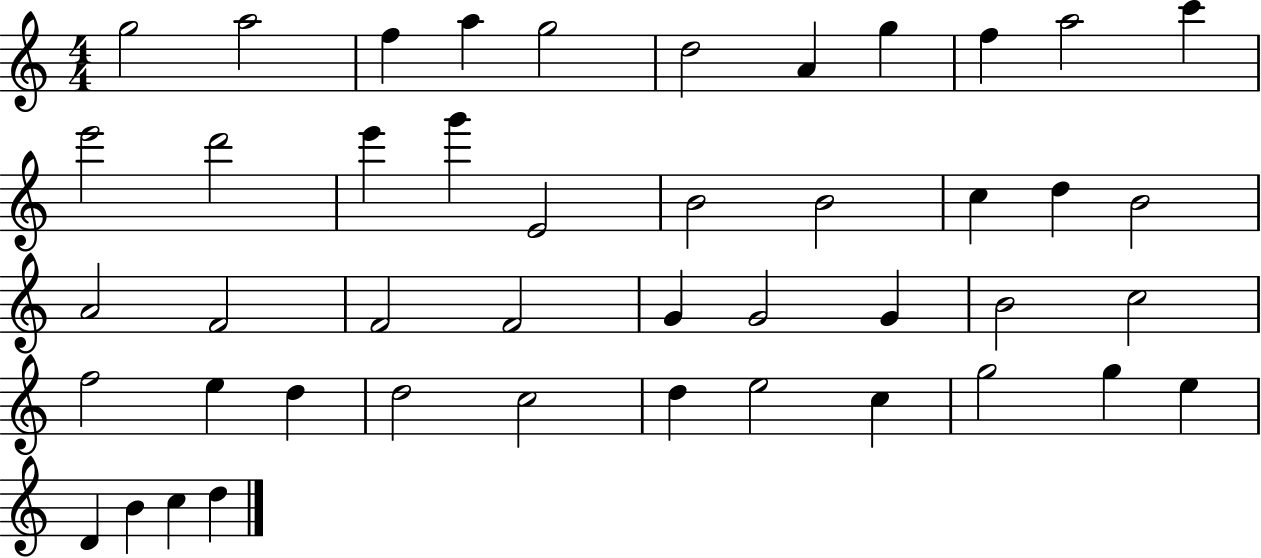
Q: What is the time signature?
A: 4/4